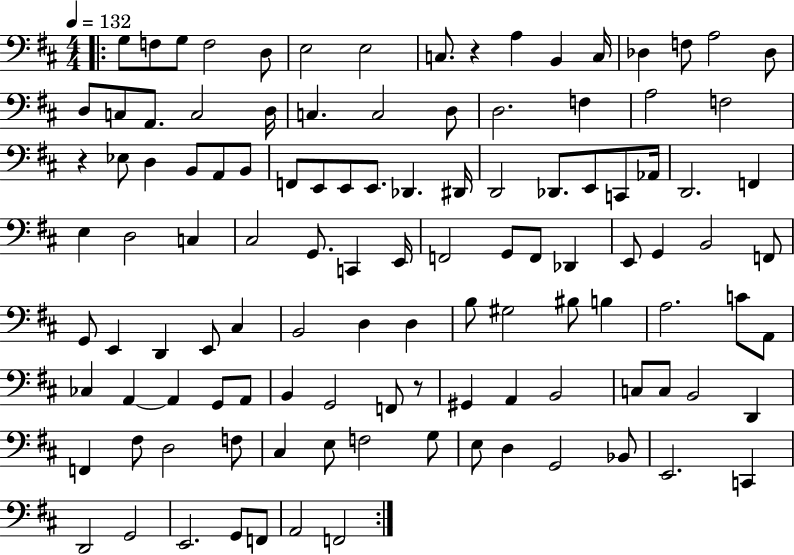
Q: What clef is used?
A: bass